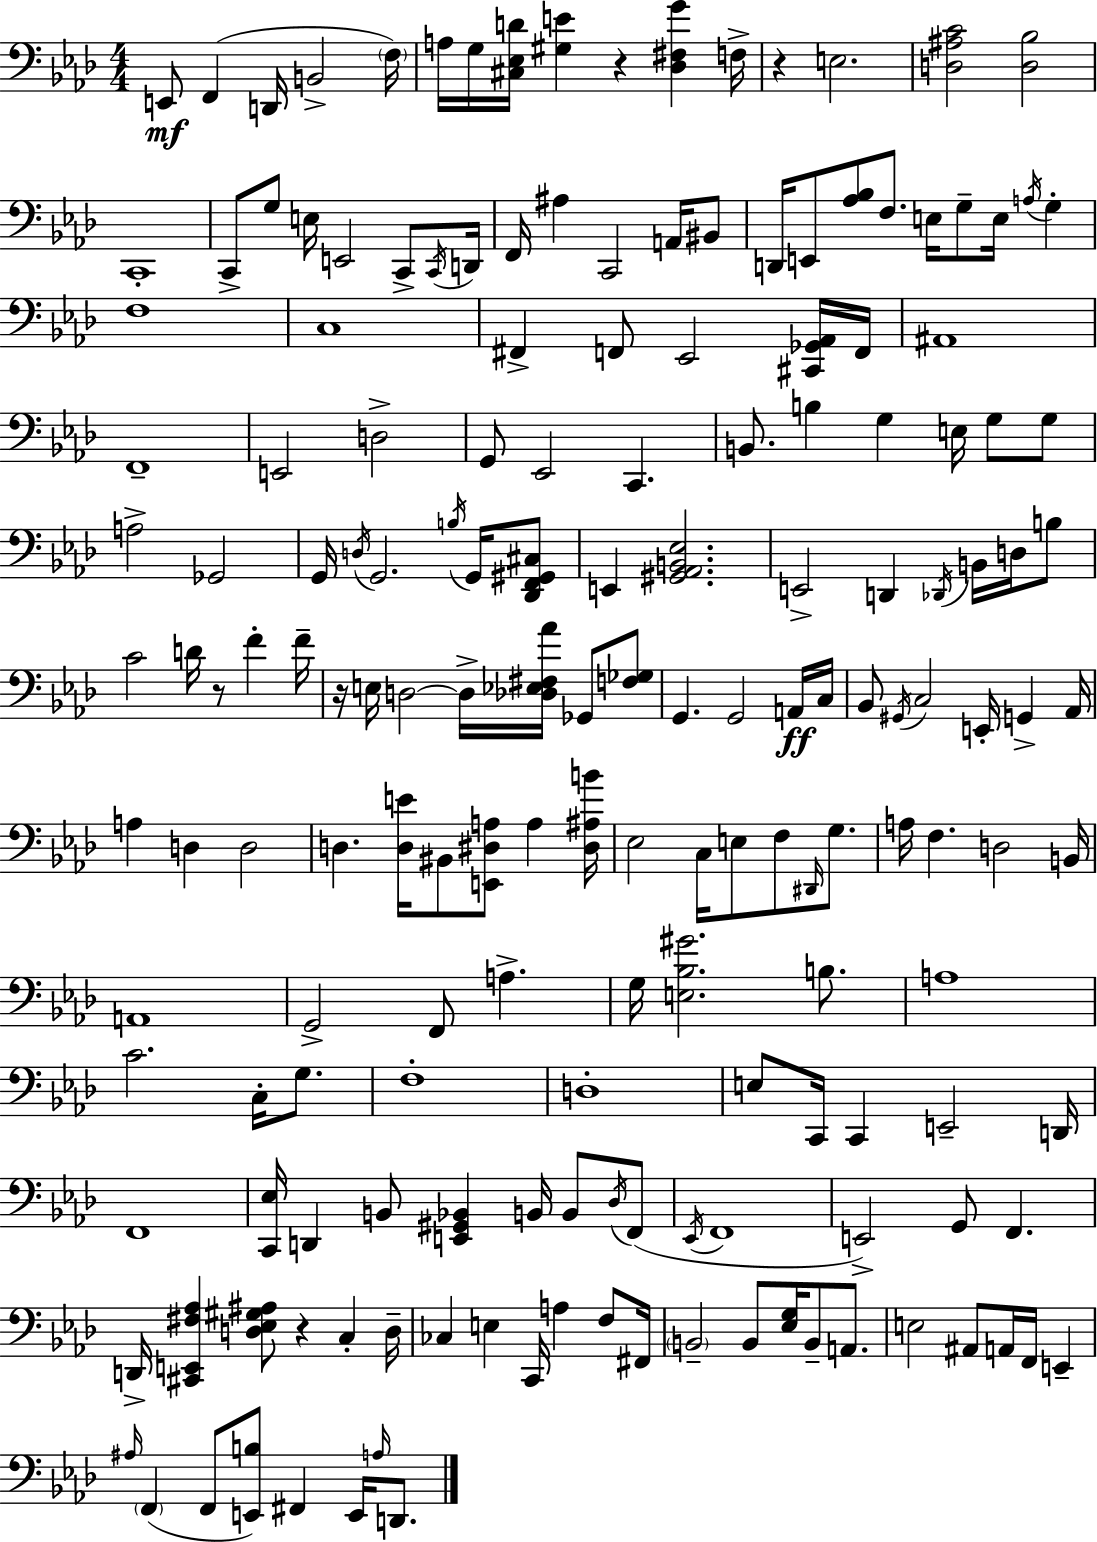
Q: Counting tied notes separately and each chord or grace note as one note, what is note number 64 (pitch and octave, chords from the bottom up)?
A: [Db2,F2,G#2,C#3]